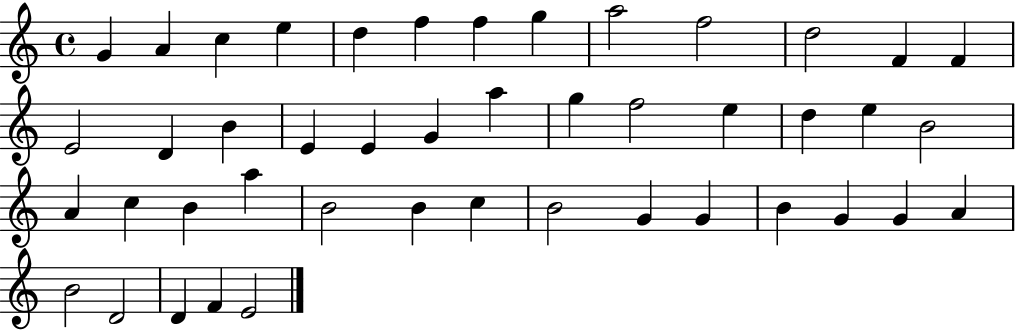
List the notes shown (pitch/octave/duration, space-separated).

G4/q A4/q C5/q E5/q D5/q F5/q F5/q G5/q A5/h F5/h D5/h F4/q F4/q E4/h D4/q B4/q E4/q E4/q G4/q A5/q G5/q F5/h E5/q D5/q E5/q B4/h A4/q C5/q B4/q A5/q B4/h B4/q C5/q B4/h G4/q G4/q B4/q G4/q G4/q A4/q B4/h D4/h D4/q F4/q E4/h